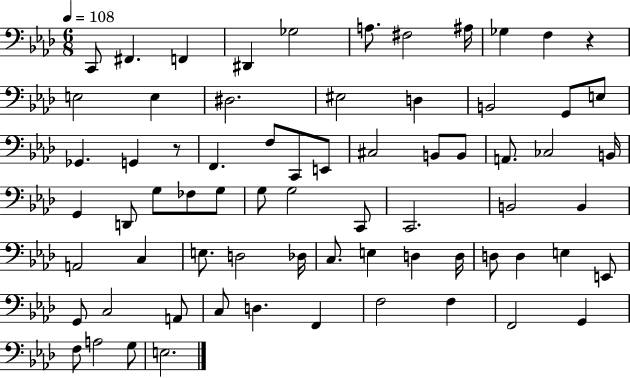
C2/e F#2/q. F2/q D#2/q Gb3/h A3/e. F#3/h A#3/s Gb3/q F3/q R/q E3/h E3/q D#3/h. E#3/h D3/q B2/h G2/e E3/e Gb2/q. G2/q R/e F2/q. F3/e C2/e E2/e C#3/h B2/e B2/e A2/e. Cb3/h B2/s G2/q D2/e G3/e Fb3/e G3/e G3/e G3/h C2/e C2/h. B2/h B2/q A2/h C3/q E3/e. D3/h Db3/s C3/e. E3/q D3/q D3/s D3/e D3/q E3/q E2/e G2/e C3/h A2/e C3/e D3/q. F2/q F3/h F3/q F2/h G2/q F3/e A3/h G3/e E3/h.